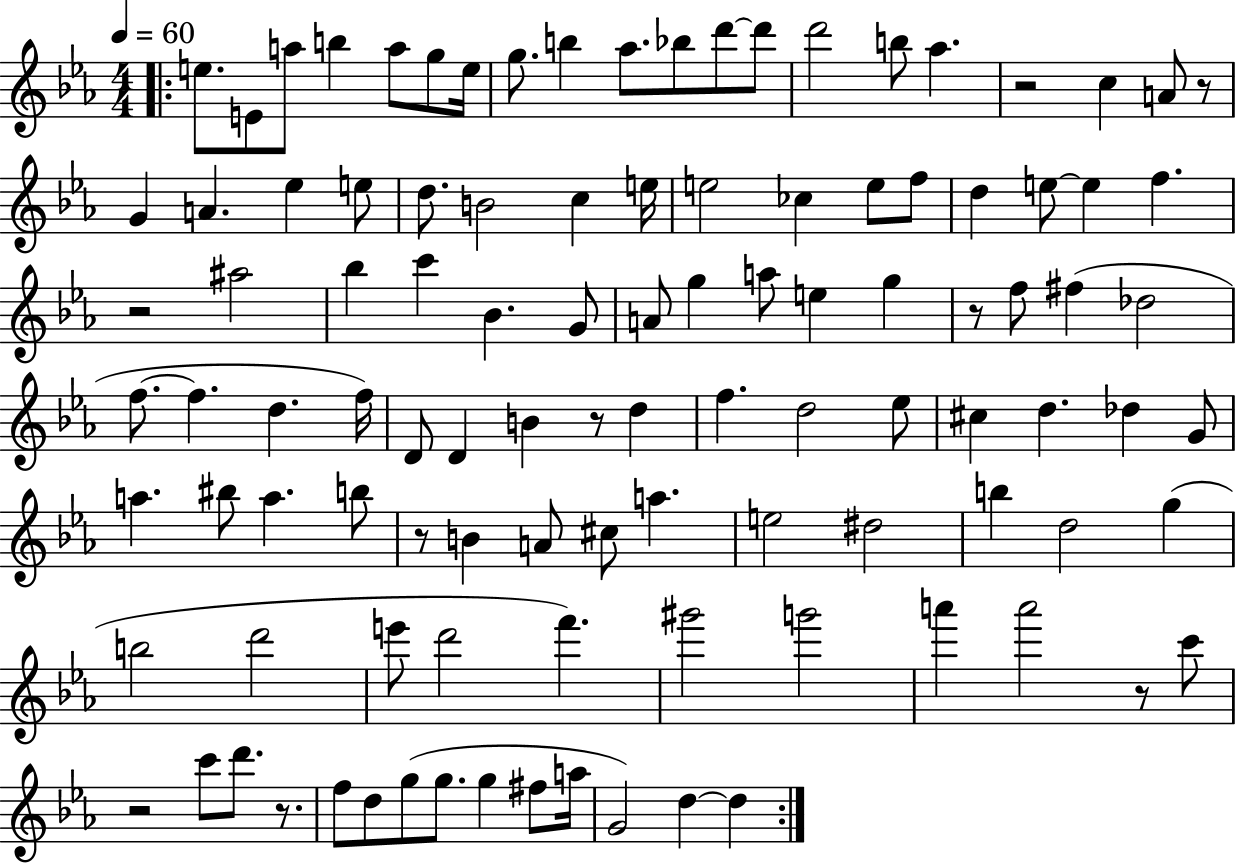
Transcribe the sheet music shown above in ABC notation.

X:1
T:
M:4/4
L:1/8
Q:1/4=60
K:Eb
|: =e3/2 =E =a =b2 =a g =e/2 | g3/2 =b2 a3/2 _b d'- d' | d'4 =b a3 | z4 c2 =A z |
G2 =A3 e2 =e | d3/2 =B4 c2 =e/2 | =e4 _c2 =e f | d2 =e- =e2 f3 |
z4 ^a4 | b2 c'2 B3 G | =A g2 =a =e2 g2 | z f (^f2 _d4 |
f3/2- f3 d3 f/2) | D D2 =B2 z d2 | f3 d4 e | ^c2 d3 _d2 G |
=a3 ^b =a3 =b | z =B2 =A ^c =a3 | =e4 ^d4 | =b2 d4 (g2 |
=b4 d'4 | =e' d'4 f'3) | ^g'4 =g'4 | =a'2 =a'4 z c' |
z4 c' d'3/2 z3/2 | f d (g g3/2 g2 ^f =a/2 | G4) d2- d2 :|